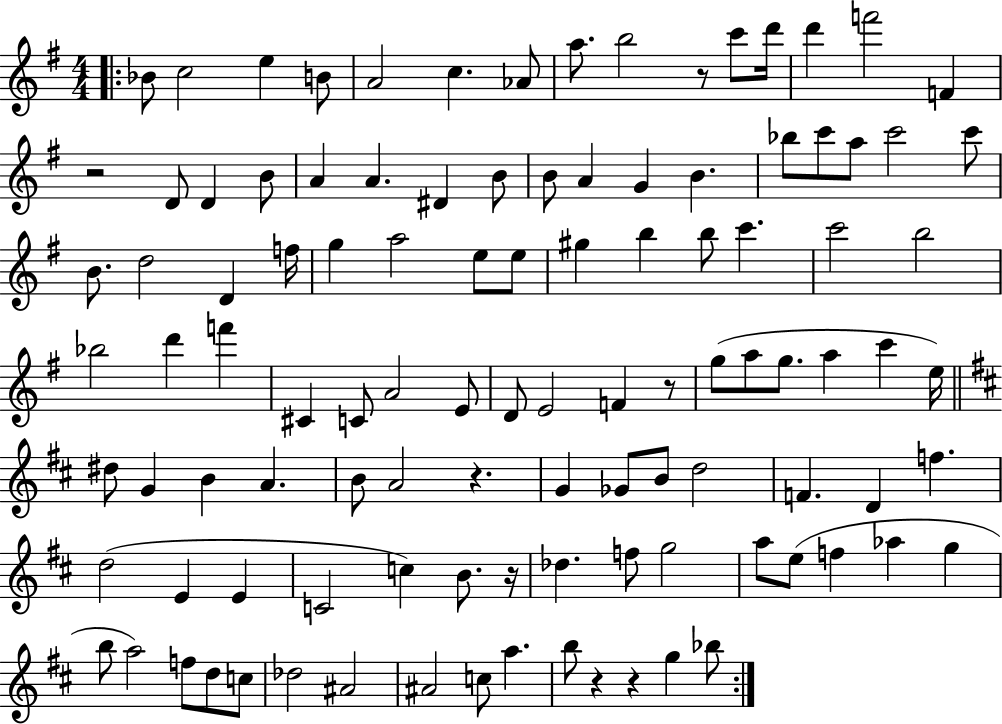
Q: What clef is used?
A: treble